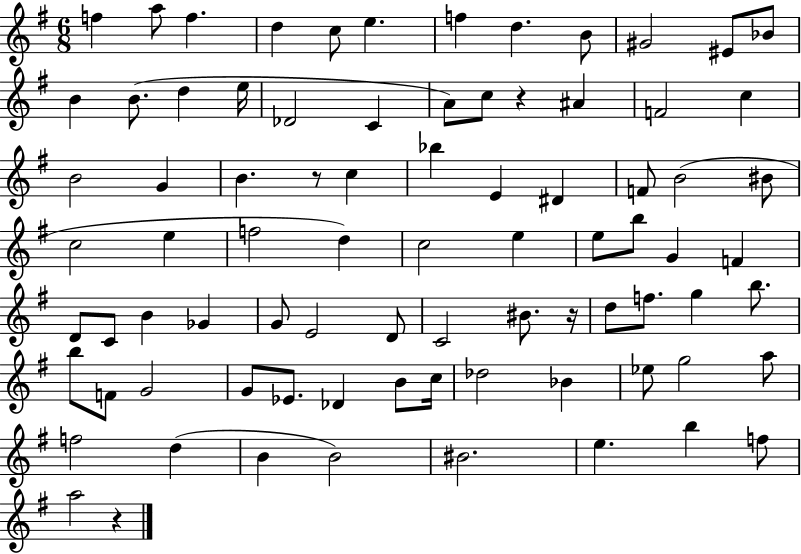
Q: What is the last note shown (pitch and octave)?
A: A5